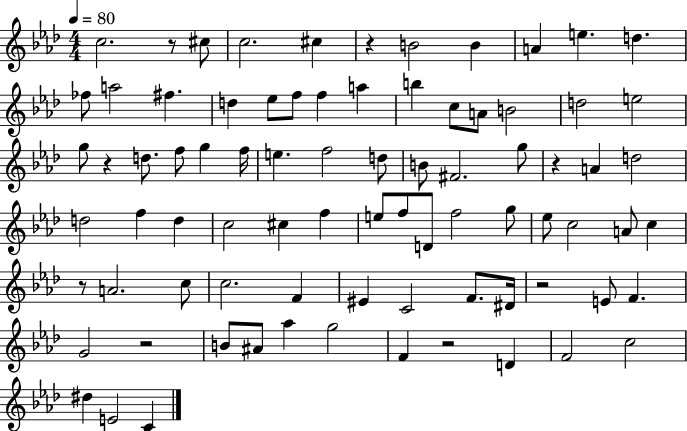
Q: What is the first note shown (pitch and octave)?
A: C5